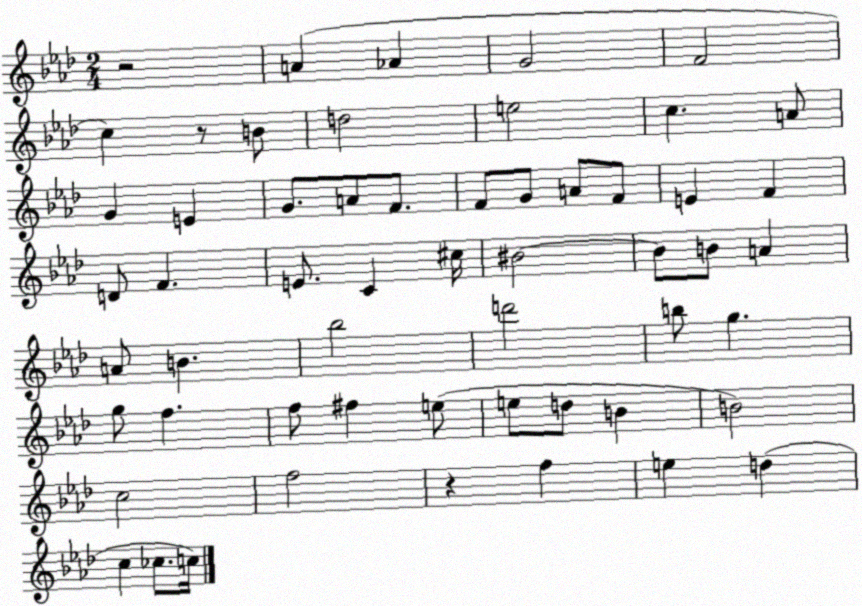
X:1
T:
M:2/4
L:1/8
K:Ab
z4 | (=A2 _A2 | G4 | F4 |
c2) z =B | =d4 | =e4 | c3 =A |
G2 =E2 | G3/2 =A F3/2 | F G =A F | =E2 F2 |
=D F3 | =E3/2 C2 ^c/2 | ^B4- | ^B =B =A2 |
=A =B3 | b4 | =d'4 | =b g3 |
g f3 | f ^f2 (=e | =e =d =B2 | =B4) |
c4 | f4 | z2 f2 | =e2 (=d2 |
c2 _c3/2 =c/2) |]